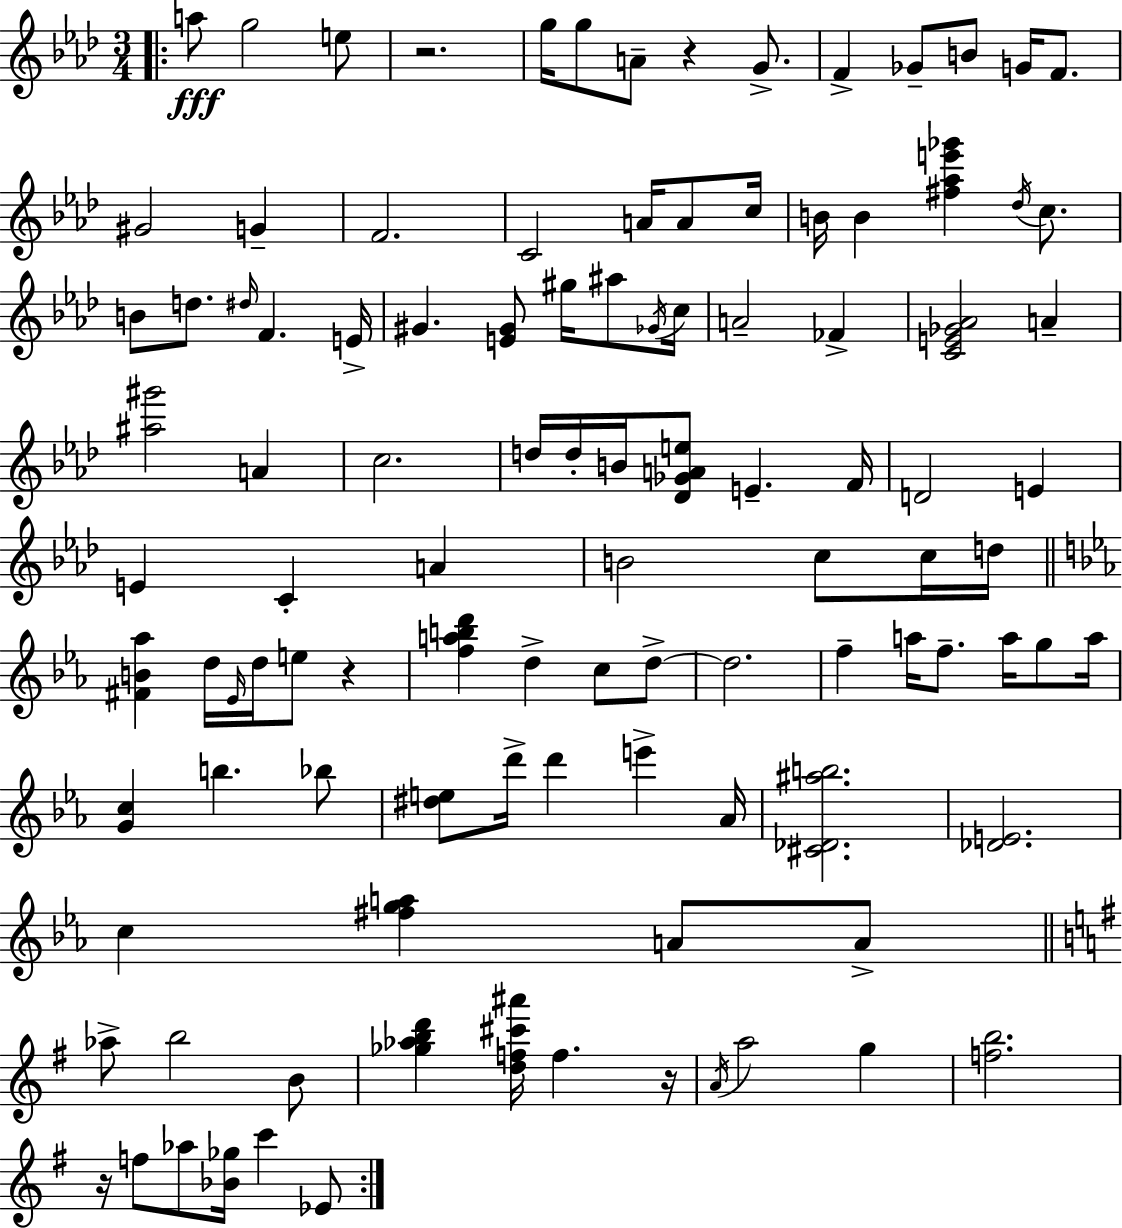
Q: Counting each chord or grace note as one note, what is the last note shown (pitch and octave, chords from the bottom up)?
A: Eb4